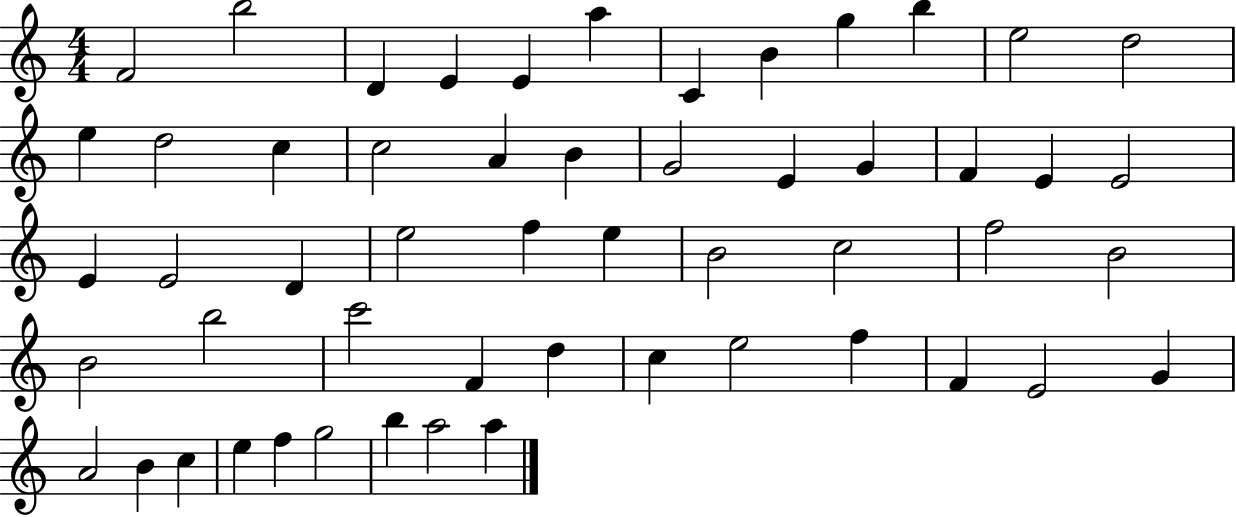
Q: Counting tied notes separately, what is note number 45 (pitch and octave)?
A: G4